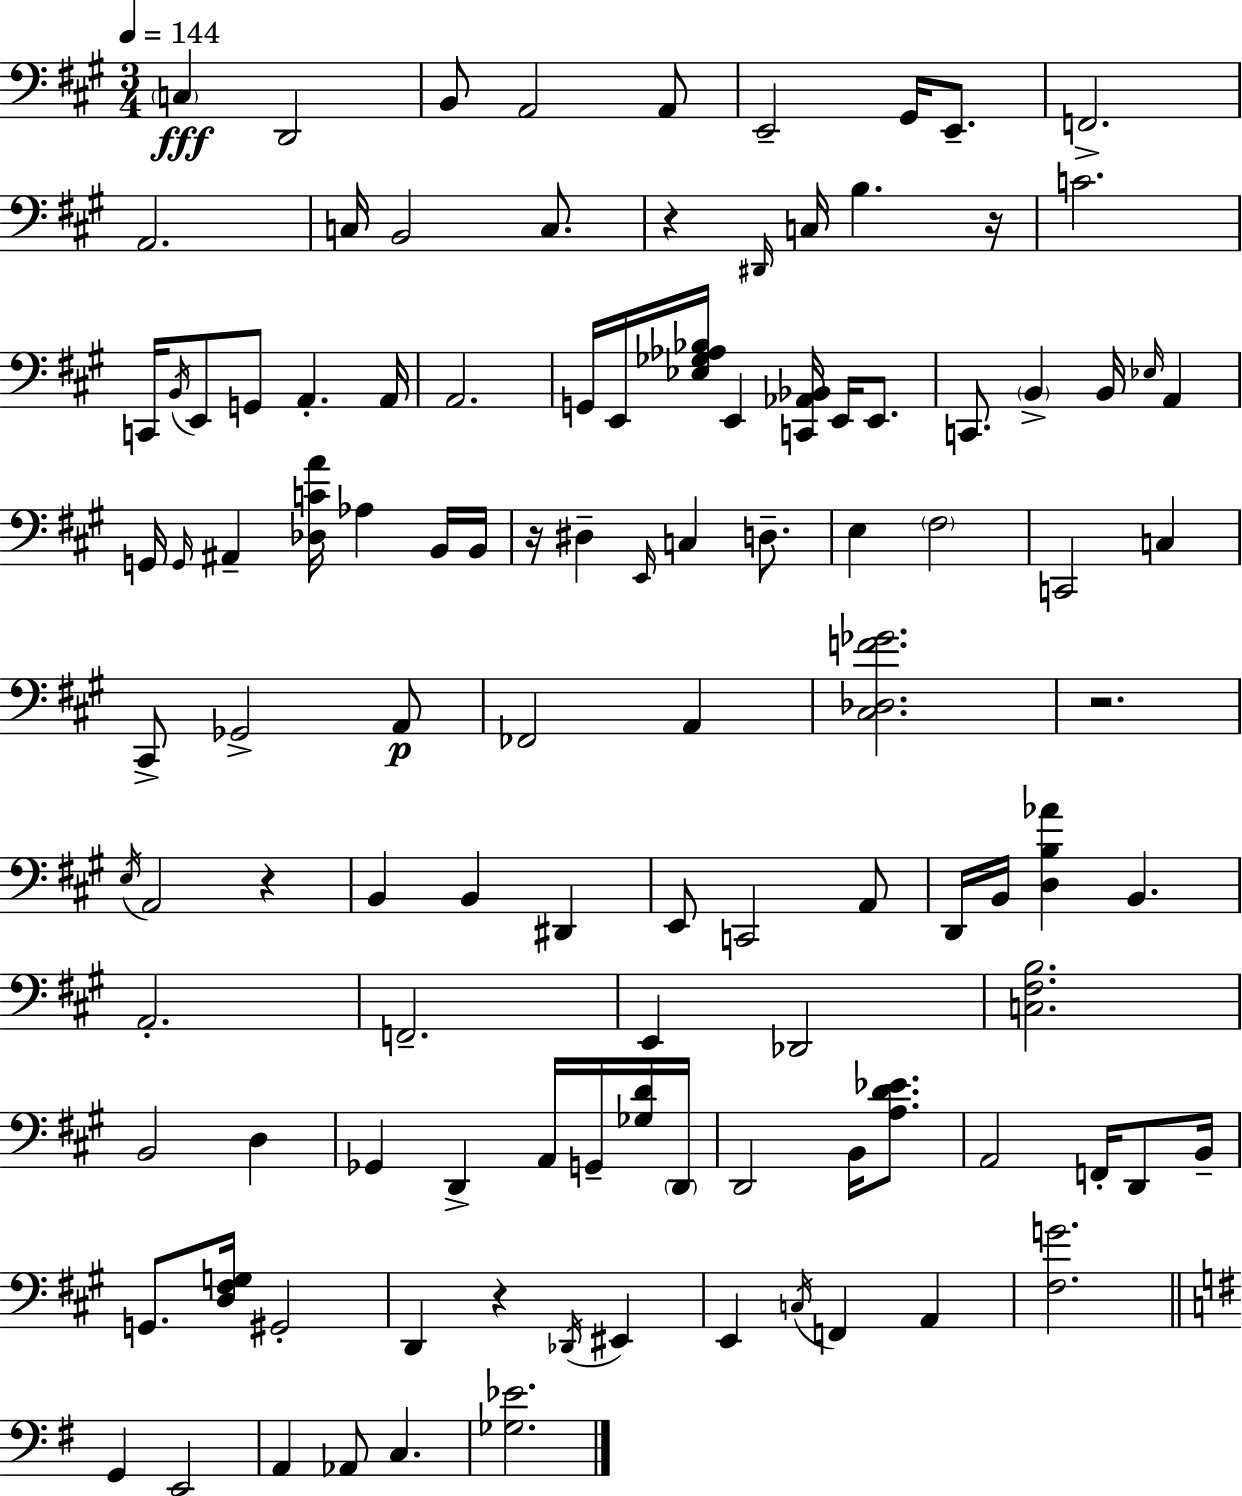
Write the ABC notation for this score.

X:1
T:
M:3/4
L:1/8
Q:1/4=144
K:A clef=bass
!fff!=C,2 D,,4 | B,, A,,4 A,, | !tenuto!E,,4 G,,/2 !tenuto!E,,3/2 | !accent!=F,,6 |
A,,6 | =C,/2 B,,4 =C,3/2 | z2 {^D,,/2} =C,/2 B,3 z/2 | =C6 |
=C,,/2 {/B,,/2} E,, =G,, .A,,3 A,,/2 | A,,6 | =G,,/2 E,,/2 [_E,_G,_A,_B,]/2 =E,,2 [=C,,_A,,_B,,]/2 =E,,/2 =E,,3/2 | =C,,3/2 !accent!B,,2 B,,/2 {_E,/2} A,,2 |
=G,,/2 {=G,,/2} !tenuto!^A,,2 [_D,=C=A]/2 _A,2 B,,/2 B,,/2 | z/2 !tenuto!^D,2 {E,,/2} =C,2 !tenuto!=D,3/2 | E,2 F,4 | =C,,4 =C,2 |
!accent!C,, !accent!_G,,4 !p!A,, | _F,,4 A,,2 | [C,_D,=F_G]6 | z6 |
{/E,/2} A,,4 z2 | B,,2 B,,2 ^D,,2 | E,, =C,,4 A,, | D,,/2 B,,/2 [D,B,_A]2 B,,3 |
.A,,6 | !tenuto!=F,,6 | E,,2 _D,,4 | [=C,F,B,]6 |
B,,4 D,2 | _G,,2 !accent!D,,2 A,,/2 !tenuto!=G,,/2 [_G,D]/2 D,,/2 | D,,4 B,,/2 [A,D_E]3/2 | A,,4 .=F,,/2 D,, !tenuto!B,,/2 |
=G,,3/2 [D,F,=G,]/2 .^G,,4 | D,,2 z2 {/_D,,/2} ^E,,2 | E,,2 {/=C,/2} =F,,2 A,,2 | [F,=G]6 ||
K:G clef=bass
G,,2 E,,4 | A,,2 _A,, C,3 | [_G,_E]6 |]